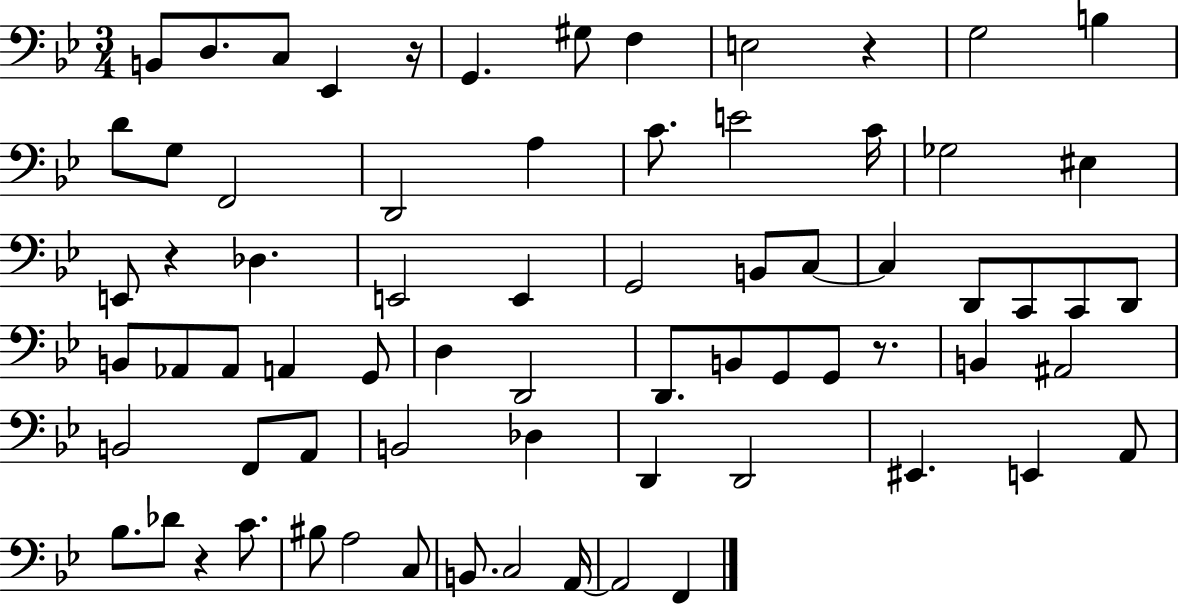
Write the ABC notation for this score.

X:1
T:
M:3/4
L:1/8
K:Bb clef=bass
=B,, D,3/2 C, E,,2 z/2 | G,,3 ^G, F,2 | =E,4 z2 | G,4 =B,2 |
D G, F,,4 | D,,4 A,2 | C3/2 =E4 C/2 | _G,4 ^E,2 |
=E,, z2 _D,3 | =E,,4 =E,,2 | G,,4 =B,, C,- | C,2 D,, C,, C,, D,, |
=B,, _A,, _A,, =A,,2 G,, | D,2 D,,4 | D,,3/2 =B,, G,, G,, z3/2 | =B,,2 ^A,,4 |
=B,,4 F,, A,, | =B,,4 _D,2 | D,,2 D,,4 | ^E,,3 =E,,2 A,, |
B,3/2 _D z2 C3/2 | ^B, A,4 C, | =B,,3/2 C,4 A,,/2- | A,,4 F,,2 |]